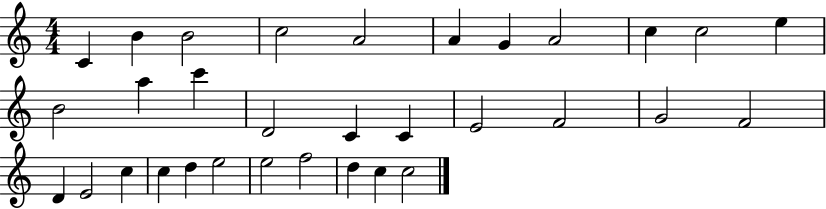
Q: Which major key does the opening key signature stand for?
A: C major